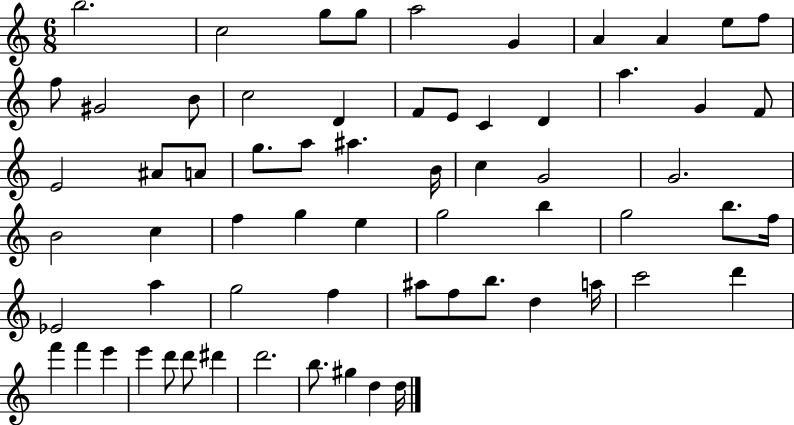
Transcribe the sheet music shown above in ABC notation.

X:1
T:
M:6/8
L:1/8
K:C
b6 | c4 g g | a4 G2 | A2 A2 e f |
f ^G4 B | c4 D2 | F E C2 D2 | a3 G2 F |
E4 ^A =A | g3/2 a ^a3 B/2 | c2 G4 | G6 |
B4 c2 | f2 g2 e2 | g4 b2 | g4 b3/2 f/2 |
_E4 a2 | g4 f2 | ^a f b3/2 d2 =a/2 | c'4 d'2 |
f'2 f'2 e'2 | e'2 d' d' ^d'2 | d'6 | b3/2 ^g2 d2 d/2 |]